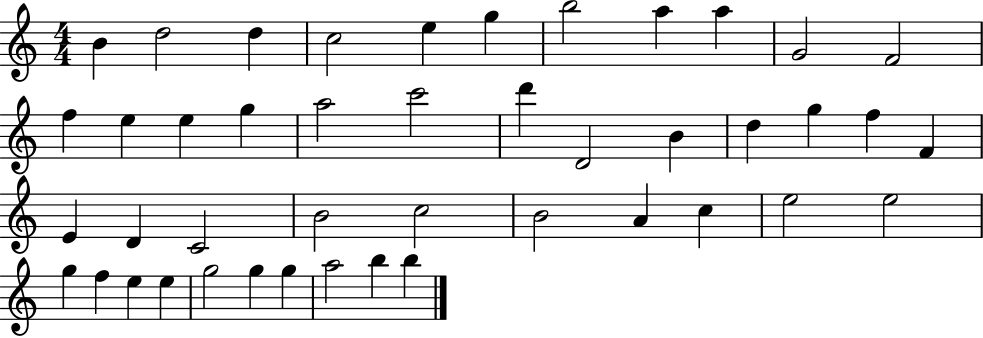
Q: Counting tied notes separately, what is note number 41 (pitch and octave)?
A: G5